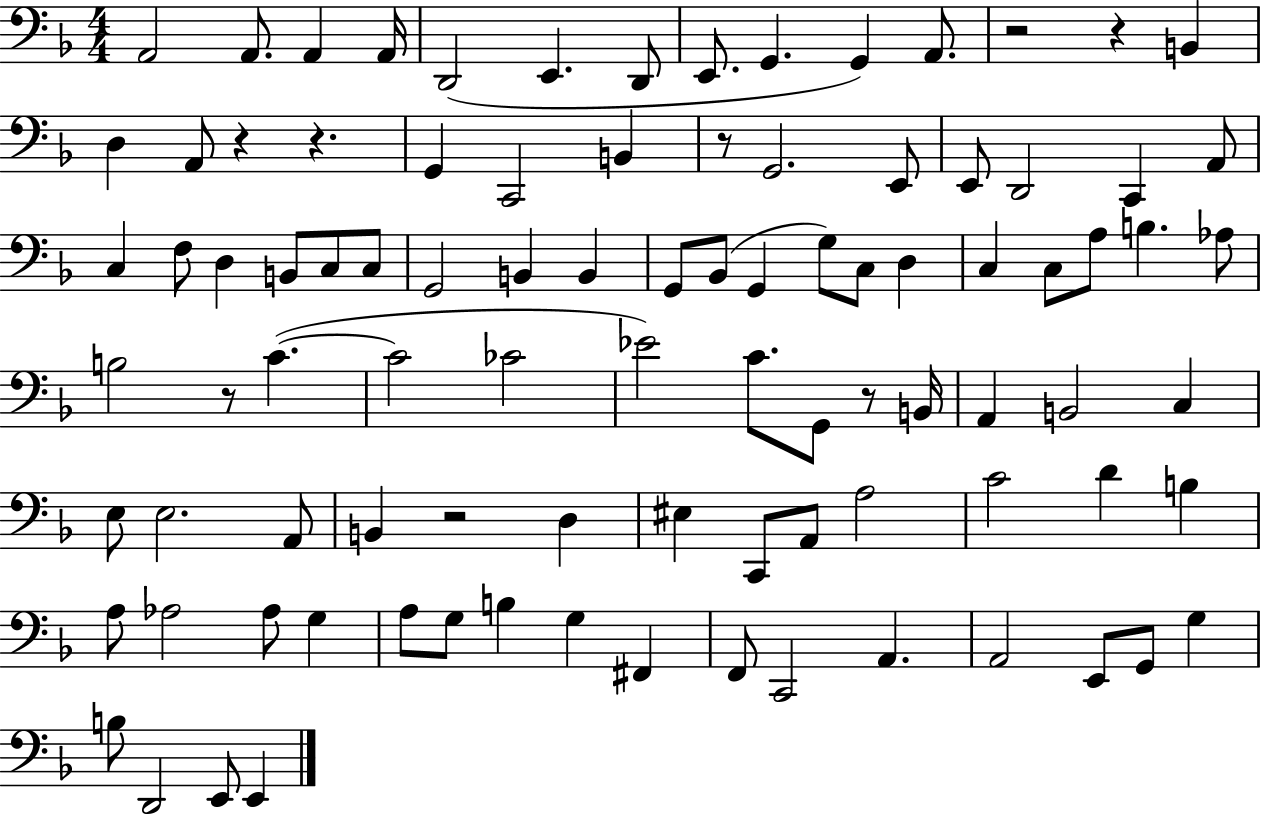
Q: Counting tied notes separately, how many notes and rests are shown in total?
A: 94